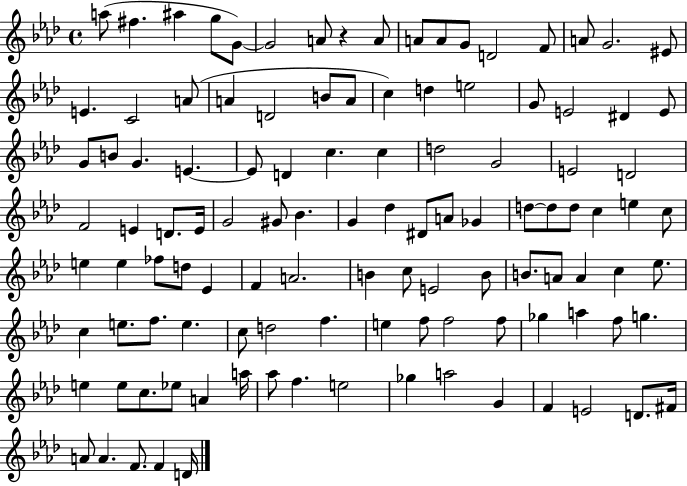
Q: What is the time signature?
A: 4/4